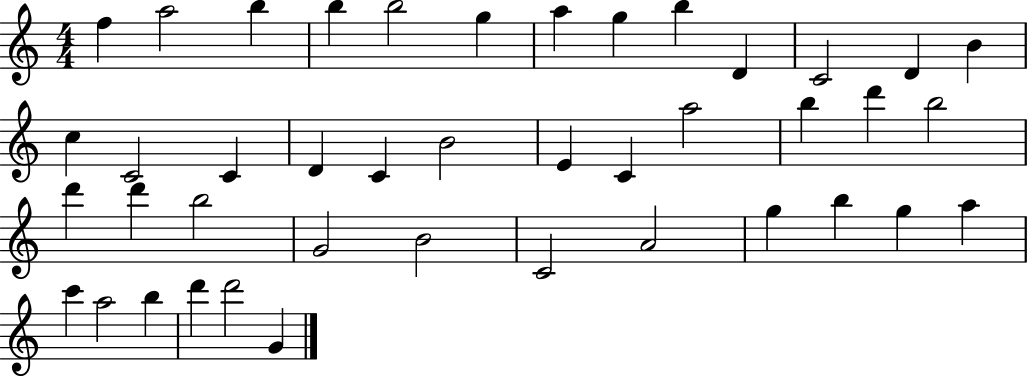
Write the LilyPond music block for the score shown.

{
  \clef treble
  \numericTimeSignature
  \time 4/4
  \key c \major
  f''4 a''2 b''4 | b''4 b''2 g''4 | a''4 g''4 b''4 d'4 | c'2 d'4 b'4 | \break c''4 c'2 c'4 | d'4 c'4 b'2 | e'4 c'4 a''2 | b''4 d'''4 b''2 | \break d'''4 d'''4 b''2 | g'2 b'2 | c'2 a'2 | g''4 b''4 g''4 a''4 | \break c'''4 a''2 b''4 | d'''4 d'''2 g'4 | \bar "|."
}